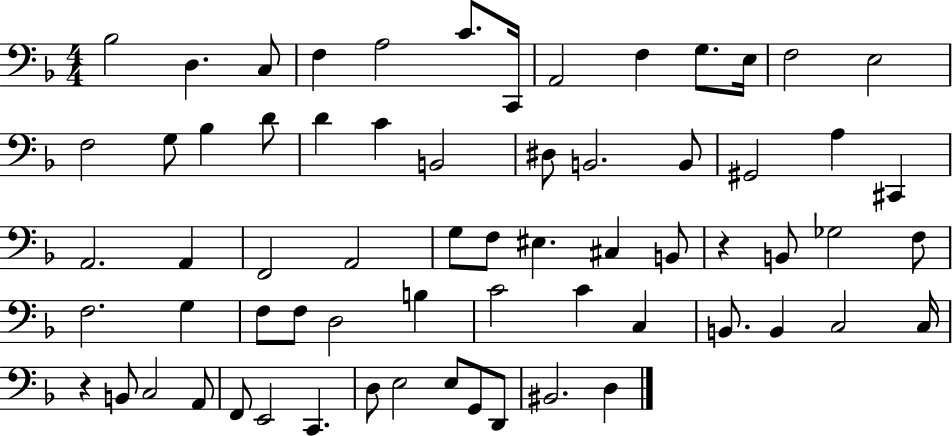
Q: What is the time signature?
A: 4/4